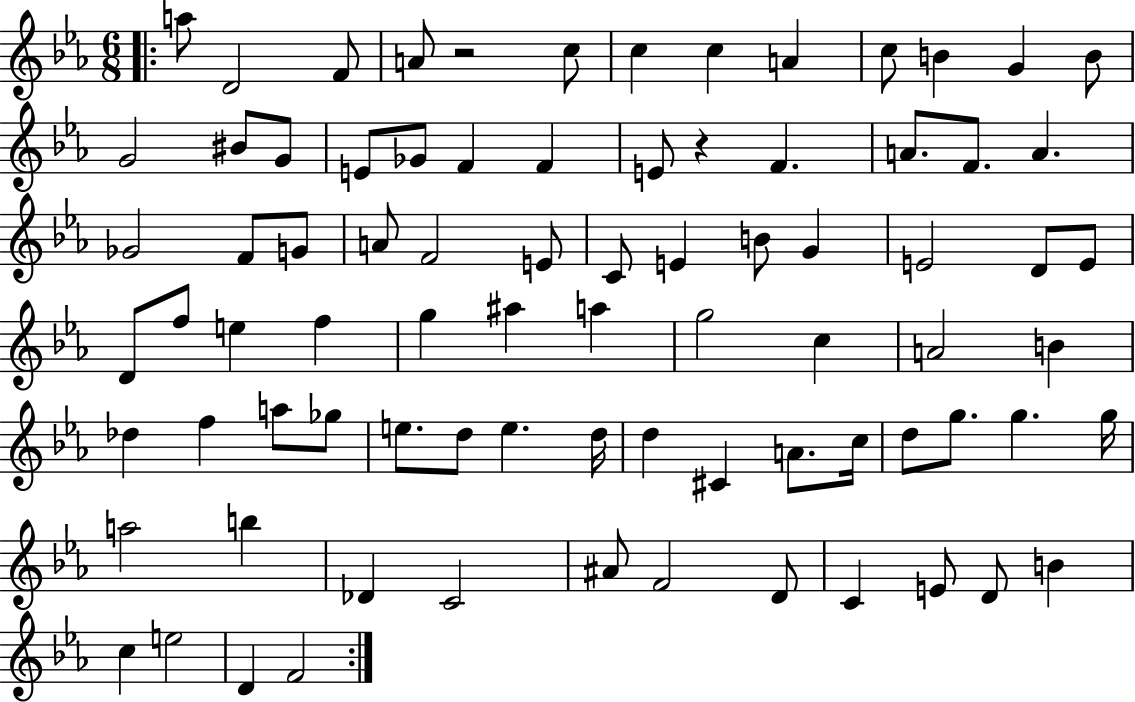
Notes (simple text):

A5/e D4/h F4/e A4/e R/h C5/e C5/q C5/q A4/q C5/e B4/q G4/q B4/e G4/h B#4/e G4/e E4/e Gb4/e F4/q F4/q E4/e R/q F4/q. A4/e. F4/e. A4/q. Gb4/h F4/e G4/e A4/e F4/h E4/e C4/e E4/q B4/e G4/q E4/h D4/e E4/e D4/e F5/e E5/q F5/q G5/q A#5/q A5/q G5/h C5/q A4/h B4/q Db5/q F5/q A5/e Gb5/e E5/e. D5/e E5/q. D5/s D5/q C#4/q A4/e. C5/s D5/e G5/e. G5/q. G5/s A5/h B5/q Db4/q C4/h A#4/e F4/h D4/e C4/q E4/e D4/e B4/q C5/q E5/h D4/q F4/h